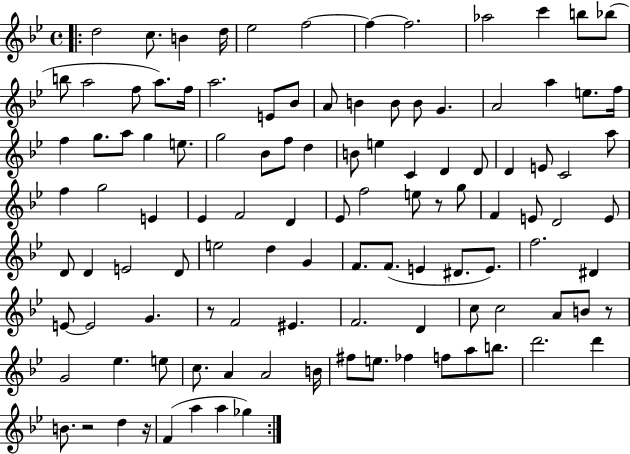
{
  \clef treble
  \time 4/4
  \defaultTimeSignature
  \key bes \major
  \repeat volta 2 { \bar ".|:" d''2 c''8. b'4 d''16 | ees''2 f''2~ | f''4~ f''2. | aes''2 c'''4 b''8 bes''8( | \break b''8 a''2 f''8 a''8.) f''16 | a''2. e'8 bes'8 | a'8 b'4 b'8 b'8 g'4. | a'2 a''4 e''8. f''16 | \break f''4 g''8. a''8 g''4 e''8. | g''2 bes'8 f''8 d''4 | b'8 e''4 c'4 d'4 d'8 | d'4 e'8 c'2 a''8 | \break f''4 g''2 e'4 | ees'4 f'2 d'4 | ees'8 f''2 e''8 r8 g''8 | f'4 e'8 d'2 e'8 | \break d'8 d'4 e'2 d'8 | e''2 d''4 g'4 | f'8. f'8.( e'4 dis'8. e'8.) | f''2. dis'4 | \break e'8~ e'2 g'4. | r8 f'2 eis'4. | f'2. d'4 | c''8 c''2 a'8 b'8 r8 | \break g'2 ees''4. e''8 | c''8. a'4 a'2 b'16 | fis''8 e''8. fes''4 f''8 a''8 b''8. | d'''2. d'''4 | \break b'8. r2 d''4 r16 | f'4( a''4 a''4 ges''4) | }
}